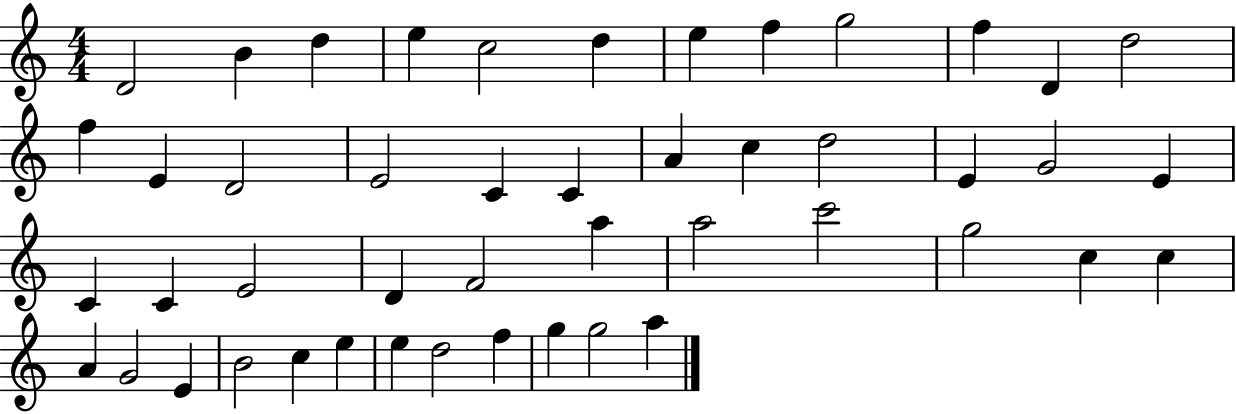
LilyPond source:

{
  \clef treble
  \numericTimeSignature
  \time 4/4
  \key c \major
  d'2 b'4 d''4 | e''4 c''2 d''4 | e''4 f''4 g''2 | f''4 d'4 d''2 | \break f''4 e'4 d'2 | e'2 c'4 c'4 | a'4 c''4 d''2 | e'4 g'2 e'4 | \break c'4 c'4 e'2 | d'4 f'2 a''4 | a''2 c'''2 | g''2 c''4 c''4 | \break a'4 g'2 e'4 | b'2 c''4 e''4 | e''4 d''2 f''4 | g''4 g''2 a''4 | \break \bar "|."
}